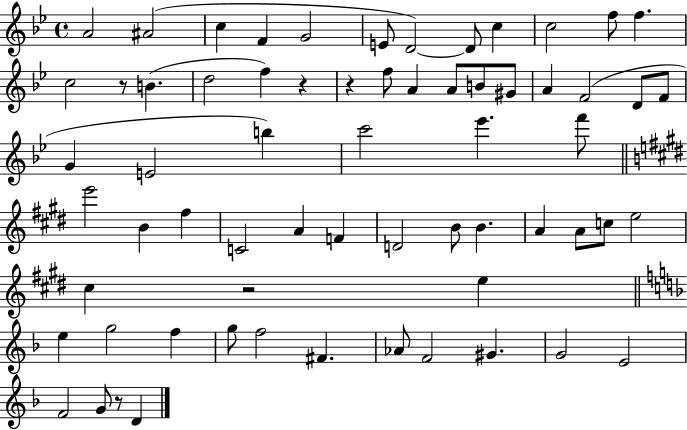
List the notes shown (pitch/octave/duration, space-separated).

A4/h A#4/h C5/q F4/q G4/h E4/e D4/h D4/e C5/q C5/h F5/e F5/q. C5/h R/e B4/q. D5/h F5/q R/q R/q F5/e A4/q A4/e B4/e G#4/e A4/q F4/h D4/e F4/e G4/q E4/h B5/q C6/h Eb6/q. F6/e E6/h B4/q F#5/q C4/h A4/q F4/q D4/h B4/e B4/q. A4/q A4/e C5/e E5/h C#5/q R/h E5/q E5/q G5/h F5/q G5/e F5/h F#4/q. Ab4/e F4/h G#4/q. G4/h E4/h F4/h G4/e R/e D4/q